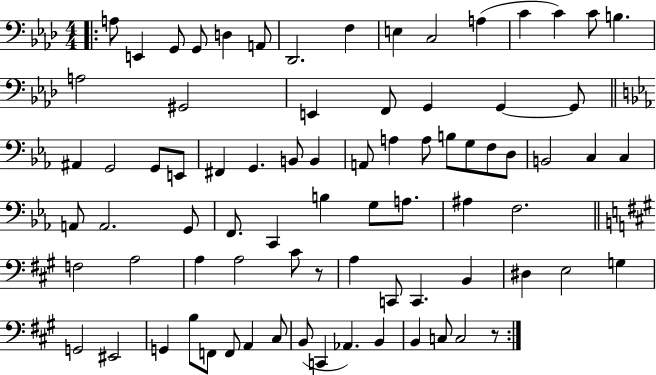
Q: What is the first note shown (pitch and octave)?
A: A3